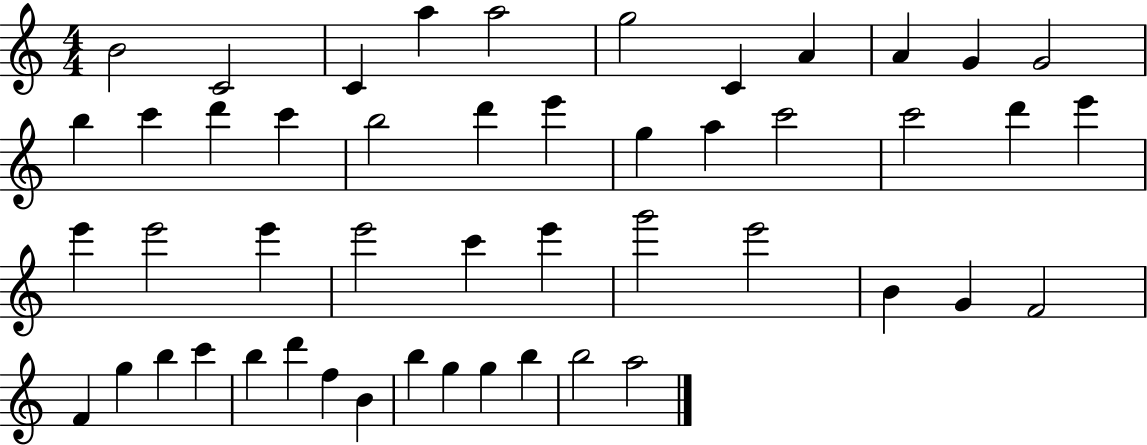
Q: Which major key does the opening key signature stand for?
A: C major